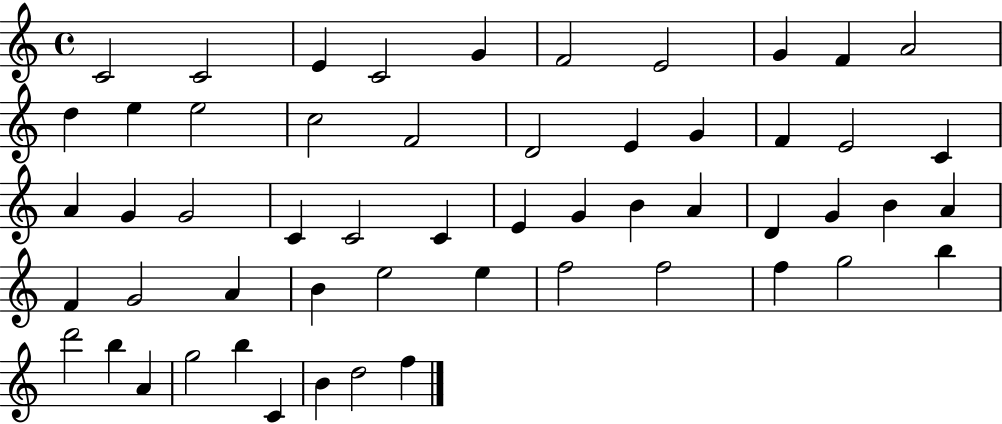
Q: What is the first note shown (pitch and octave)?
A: C4